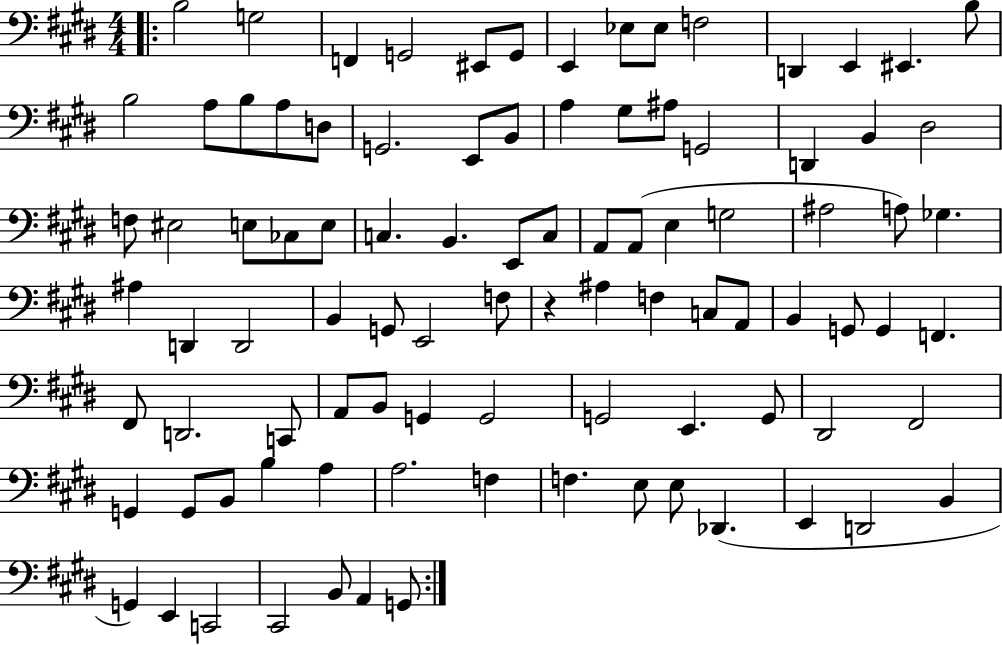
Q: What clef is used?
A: bass